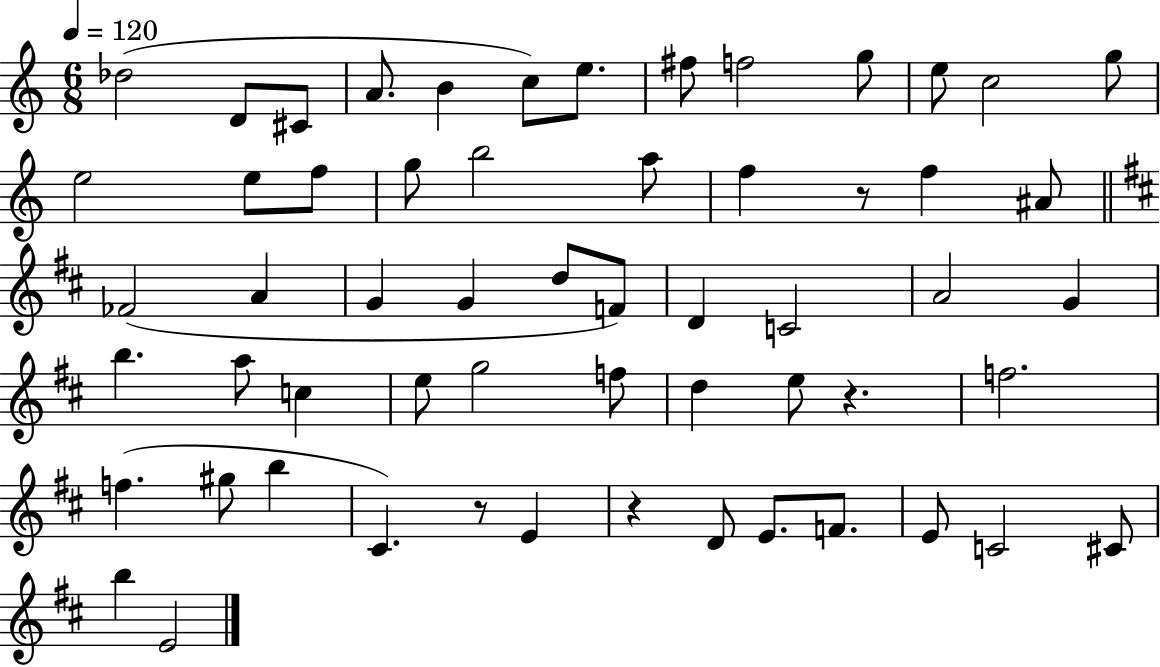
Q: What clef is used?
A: treble